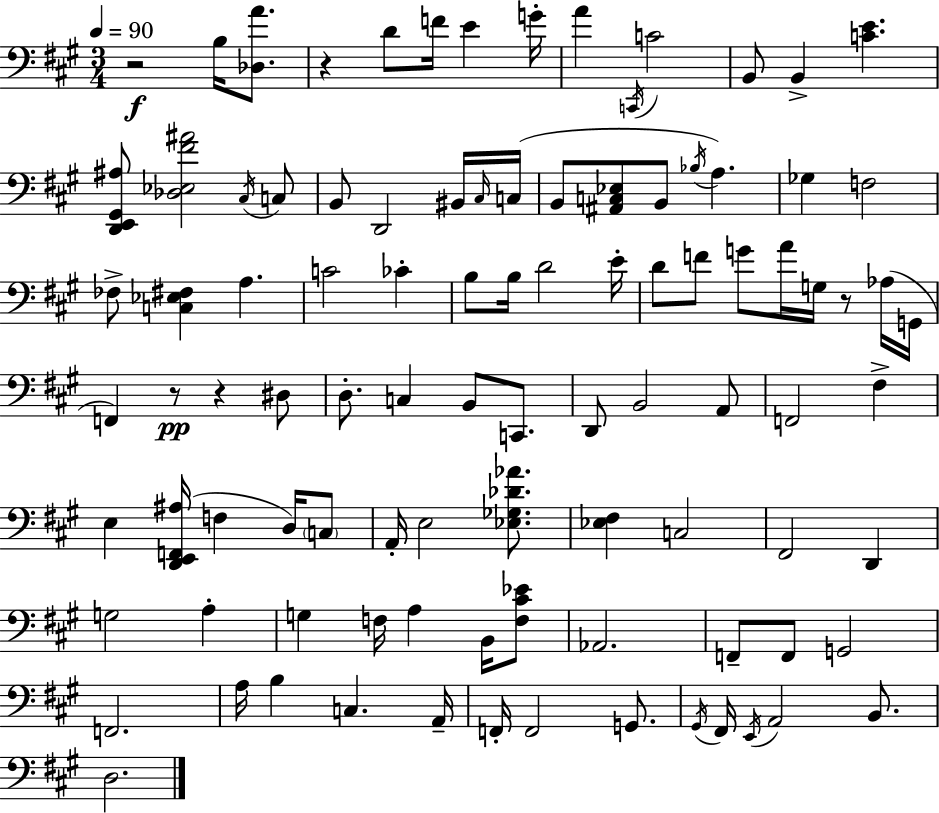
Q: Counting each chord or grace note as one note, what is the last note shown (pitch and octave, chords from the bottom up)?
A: D3